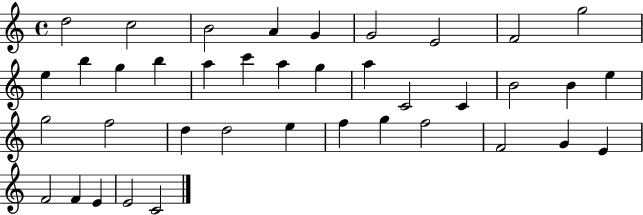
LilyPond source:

{
  \clef treble
  \time 4/4
  \defaultTimeSignature
  \key c \major
  d''2 c''2 | b'2 a'4 g'4 | g'2 e'2 | f'2 g''2 | \break e''4 b''4 g''4 b''4 | a''4 c'''4 a''4 g''4 | a''4 c'2 c'4 | b'2 b'4 e''4 | \break g''2 f''2 | d''4 d''2 e''4 | f''4 g''4 f''2 | f'2 g'4 e'4 | \break f'2 f'4 e'4 | e'2 c'2 | \bar "|."
}